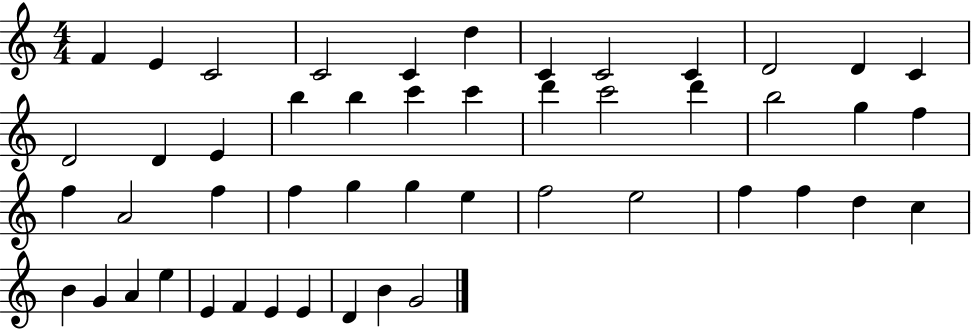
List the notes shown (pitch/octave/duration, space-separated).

F4/q E4/q C4/h C4/h C4/q D5/q C4/q C4/h C4/q D4/h D4/q C4/q D4/h D4/q E4/q B5/q B5/q C6/q C6/q D6/q C6/h D6/q B5/h G5/q F5/q F5/q A4/h F5/q F5/q G5/q G5/q E5/q F5/h E5/h F5/q F5/q D5/q C5/q B4/q G4/q A4/q E5/q E4/q F4/q E4/q E4/q D4/q B4/q G4/h